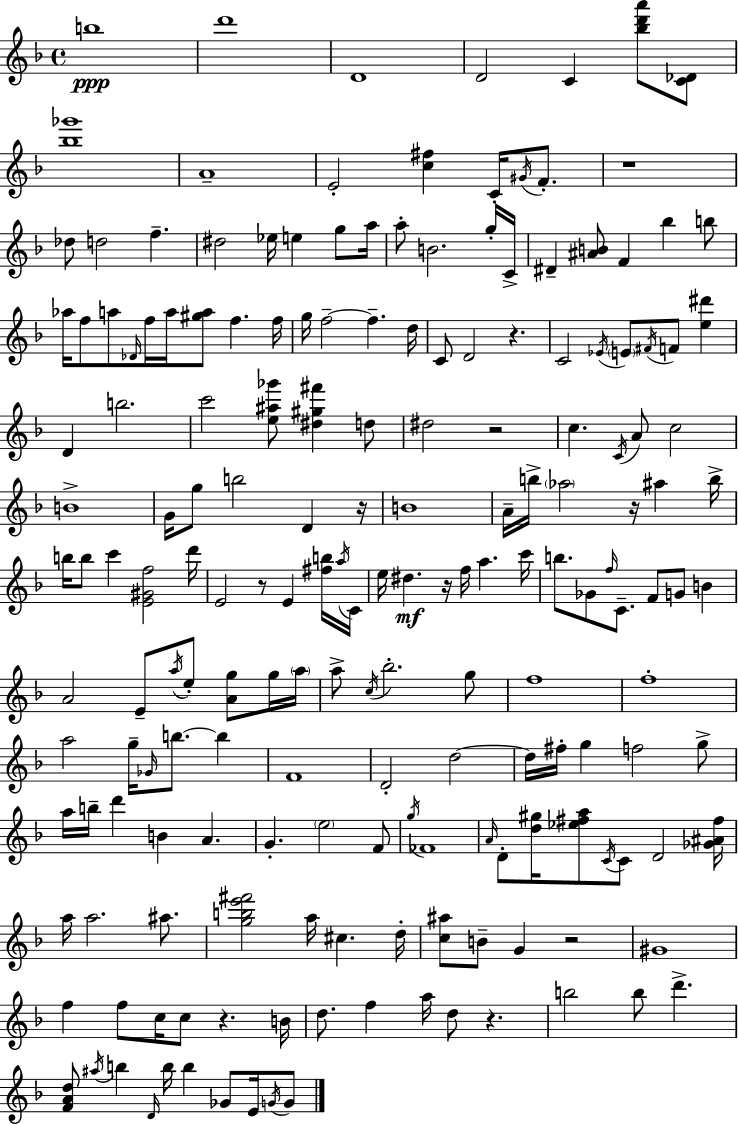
B5/w D6/w D4/w D4/h C4/q [Bb5,D6,A6]/e [C4,Db4]/e [Bb5,Gb6]/w A4/w E4/h [C5,F#5]/q C4/s {G#4/s} F4/e. R/w Db5/e D5/h F5/q. D#5/h Eb5/s E5/q G5/e A5/s A5/e B4/h. G5/s C4/s D#4/q [A#4,B4]/e F4/q Bb5/q B5/e Ab5/s F5/e A5/e {Db4/s} F5/s A5/s [G#5,A5]/e F5/q. F5/s G5/s F5/h F5/q. D5/s C4/e D4/h R/q. C4/h {Eb4/s} E4/e {F#4/s} F4/e [E5,D#6]/q D4/q B5/h. C6/h [E5,A#5,Gb6]/e [D#5,G#5,F#6]/q D5/e D#5/h R/h C5/q. {C4/s} A4/e C5/h B4/w G4/s G5/e B5/h D4/q R/s B4/w A4/s B5/s Ab5/h R/s A#5/q B5/s B5/s B5/e C6/q [E4,G#4,F5]/h D6/s E4/h R/e E4/q [F#5,B5]/s {A5/s} C4/s E5/s D#5/q. R/s F5/s A5/q. C6/s B5/e. Gb4/e {F5/s} C4/e. F4/e G4/e B4/q A4/h E4/e {A5/s} E5/e [A4,G5]/e G5/s A5/s A5/e {C5/s} Bb5/h. G5/e F5/w F5/w A5/h G5/s {Gb4/s} B5/e. B5/q F4/w D4/h D5/h D5/s F#5/s G5/q F5/h G5/e A5/s B5/s D6/q B4/q A4/q. G4/q. E5/h F4/e {G5/s} Fb4/w {A4/s} D4/e [D5,G#5]/s [Eb5,F#5,A5]/e {C4/s} C4/e D4/h [Gb4,A#4,F#5]/s A5/s A5/h. A#5/e. [G5,B5,E6,F#6]/h A5/s C#5/q. D5/s [C5,A#5]/e B4/e G4/q R/h G#4/w F5/q F5/e C5/s C5/e R/q. B4/s D5/e. F5/q A5/s D5/e R/q. B5/h B5/e D6/q. [F4,A4,D5]/e {A#5/s} B5/q {D4/s} B5/s B5/q Gb4/e E4/s {G4/s} G4/e